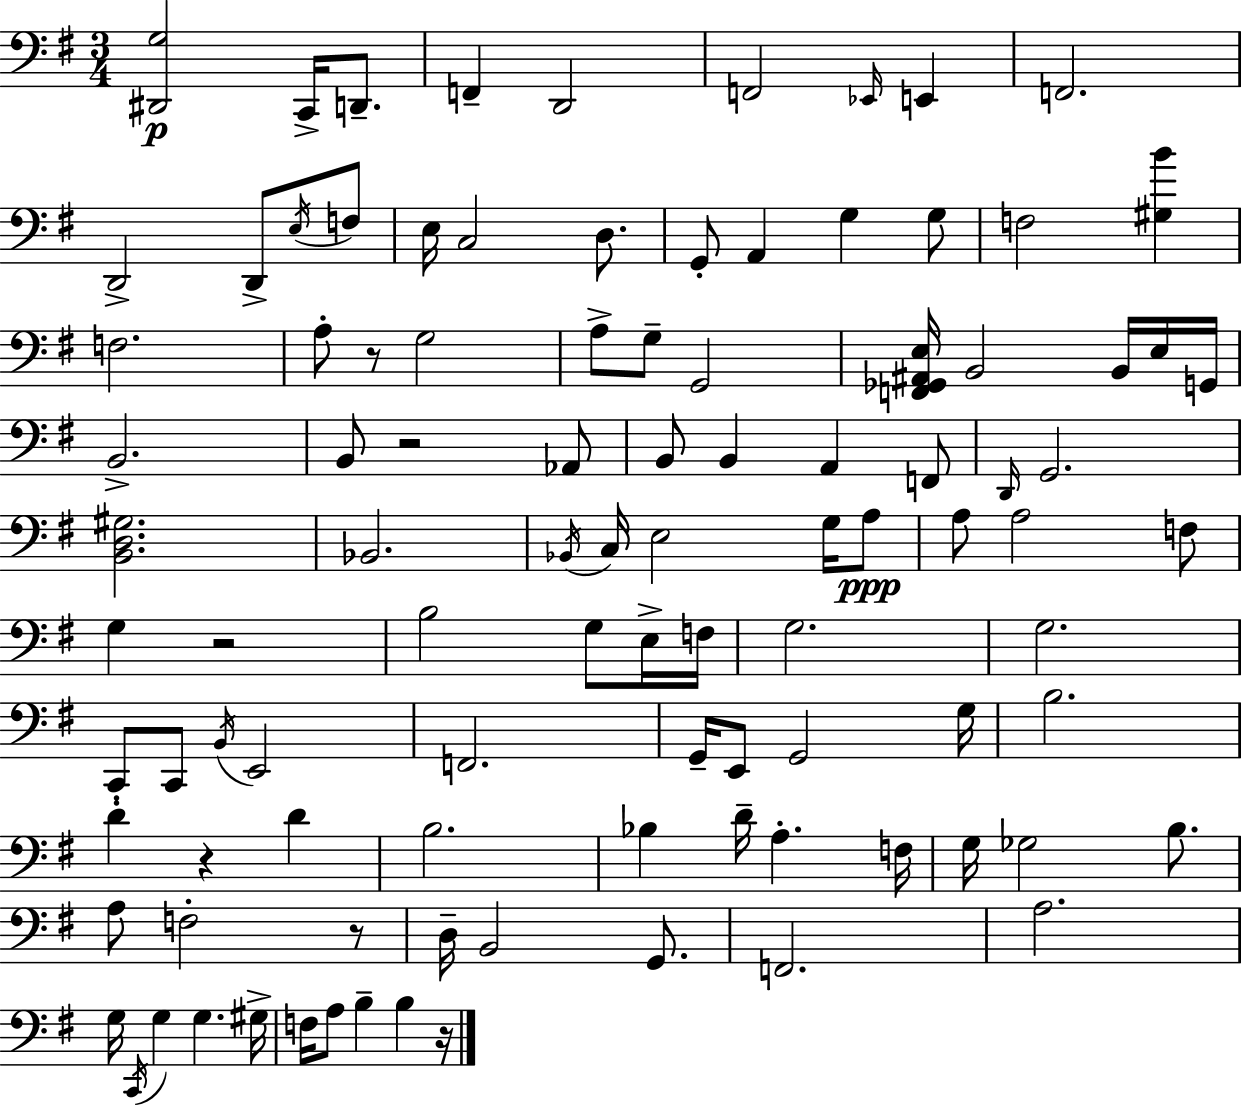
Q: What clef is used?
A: bass